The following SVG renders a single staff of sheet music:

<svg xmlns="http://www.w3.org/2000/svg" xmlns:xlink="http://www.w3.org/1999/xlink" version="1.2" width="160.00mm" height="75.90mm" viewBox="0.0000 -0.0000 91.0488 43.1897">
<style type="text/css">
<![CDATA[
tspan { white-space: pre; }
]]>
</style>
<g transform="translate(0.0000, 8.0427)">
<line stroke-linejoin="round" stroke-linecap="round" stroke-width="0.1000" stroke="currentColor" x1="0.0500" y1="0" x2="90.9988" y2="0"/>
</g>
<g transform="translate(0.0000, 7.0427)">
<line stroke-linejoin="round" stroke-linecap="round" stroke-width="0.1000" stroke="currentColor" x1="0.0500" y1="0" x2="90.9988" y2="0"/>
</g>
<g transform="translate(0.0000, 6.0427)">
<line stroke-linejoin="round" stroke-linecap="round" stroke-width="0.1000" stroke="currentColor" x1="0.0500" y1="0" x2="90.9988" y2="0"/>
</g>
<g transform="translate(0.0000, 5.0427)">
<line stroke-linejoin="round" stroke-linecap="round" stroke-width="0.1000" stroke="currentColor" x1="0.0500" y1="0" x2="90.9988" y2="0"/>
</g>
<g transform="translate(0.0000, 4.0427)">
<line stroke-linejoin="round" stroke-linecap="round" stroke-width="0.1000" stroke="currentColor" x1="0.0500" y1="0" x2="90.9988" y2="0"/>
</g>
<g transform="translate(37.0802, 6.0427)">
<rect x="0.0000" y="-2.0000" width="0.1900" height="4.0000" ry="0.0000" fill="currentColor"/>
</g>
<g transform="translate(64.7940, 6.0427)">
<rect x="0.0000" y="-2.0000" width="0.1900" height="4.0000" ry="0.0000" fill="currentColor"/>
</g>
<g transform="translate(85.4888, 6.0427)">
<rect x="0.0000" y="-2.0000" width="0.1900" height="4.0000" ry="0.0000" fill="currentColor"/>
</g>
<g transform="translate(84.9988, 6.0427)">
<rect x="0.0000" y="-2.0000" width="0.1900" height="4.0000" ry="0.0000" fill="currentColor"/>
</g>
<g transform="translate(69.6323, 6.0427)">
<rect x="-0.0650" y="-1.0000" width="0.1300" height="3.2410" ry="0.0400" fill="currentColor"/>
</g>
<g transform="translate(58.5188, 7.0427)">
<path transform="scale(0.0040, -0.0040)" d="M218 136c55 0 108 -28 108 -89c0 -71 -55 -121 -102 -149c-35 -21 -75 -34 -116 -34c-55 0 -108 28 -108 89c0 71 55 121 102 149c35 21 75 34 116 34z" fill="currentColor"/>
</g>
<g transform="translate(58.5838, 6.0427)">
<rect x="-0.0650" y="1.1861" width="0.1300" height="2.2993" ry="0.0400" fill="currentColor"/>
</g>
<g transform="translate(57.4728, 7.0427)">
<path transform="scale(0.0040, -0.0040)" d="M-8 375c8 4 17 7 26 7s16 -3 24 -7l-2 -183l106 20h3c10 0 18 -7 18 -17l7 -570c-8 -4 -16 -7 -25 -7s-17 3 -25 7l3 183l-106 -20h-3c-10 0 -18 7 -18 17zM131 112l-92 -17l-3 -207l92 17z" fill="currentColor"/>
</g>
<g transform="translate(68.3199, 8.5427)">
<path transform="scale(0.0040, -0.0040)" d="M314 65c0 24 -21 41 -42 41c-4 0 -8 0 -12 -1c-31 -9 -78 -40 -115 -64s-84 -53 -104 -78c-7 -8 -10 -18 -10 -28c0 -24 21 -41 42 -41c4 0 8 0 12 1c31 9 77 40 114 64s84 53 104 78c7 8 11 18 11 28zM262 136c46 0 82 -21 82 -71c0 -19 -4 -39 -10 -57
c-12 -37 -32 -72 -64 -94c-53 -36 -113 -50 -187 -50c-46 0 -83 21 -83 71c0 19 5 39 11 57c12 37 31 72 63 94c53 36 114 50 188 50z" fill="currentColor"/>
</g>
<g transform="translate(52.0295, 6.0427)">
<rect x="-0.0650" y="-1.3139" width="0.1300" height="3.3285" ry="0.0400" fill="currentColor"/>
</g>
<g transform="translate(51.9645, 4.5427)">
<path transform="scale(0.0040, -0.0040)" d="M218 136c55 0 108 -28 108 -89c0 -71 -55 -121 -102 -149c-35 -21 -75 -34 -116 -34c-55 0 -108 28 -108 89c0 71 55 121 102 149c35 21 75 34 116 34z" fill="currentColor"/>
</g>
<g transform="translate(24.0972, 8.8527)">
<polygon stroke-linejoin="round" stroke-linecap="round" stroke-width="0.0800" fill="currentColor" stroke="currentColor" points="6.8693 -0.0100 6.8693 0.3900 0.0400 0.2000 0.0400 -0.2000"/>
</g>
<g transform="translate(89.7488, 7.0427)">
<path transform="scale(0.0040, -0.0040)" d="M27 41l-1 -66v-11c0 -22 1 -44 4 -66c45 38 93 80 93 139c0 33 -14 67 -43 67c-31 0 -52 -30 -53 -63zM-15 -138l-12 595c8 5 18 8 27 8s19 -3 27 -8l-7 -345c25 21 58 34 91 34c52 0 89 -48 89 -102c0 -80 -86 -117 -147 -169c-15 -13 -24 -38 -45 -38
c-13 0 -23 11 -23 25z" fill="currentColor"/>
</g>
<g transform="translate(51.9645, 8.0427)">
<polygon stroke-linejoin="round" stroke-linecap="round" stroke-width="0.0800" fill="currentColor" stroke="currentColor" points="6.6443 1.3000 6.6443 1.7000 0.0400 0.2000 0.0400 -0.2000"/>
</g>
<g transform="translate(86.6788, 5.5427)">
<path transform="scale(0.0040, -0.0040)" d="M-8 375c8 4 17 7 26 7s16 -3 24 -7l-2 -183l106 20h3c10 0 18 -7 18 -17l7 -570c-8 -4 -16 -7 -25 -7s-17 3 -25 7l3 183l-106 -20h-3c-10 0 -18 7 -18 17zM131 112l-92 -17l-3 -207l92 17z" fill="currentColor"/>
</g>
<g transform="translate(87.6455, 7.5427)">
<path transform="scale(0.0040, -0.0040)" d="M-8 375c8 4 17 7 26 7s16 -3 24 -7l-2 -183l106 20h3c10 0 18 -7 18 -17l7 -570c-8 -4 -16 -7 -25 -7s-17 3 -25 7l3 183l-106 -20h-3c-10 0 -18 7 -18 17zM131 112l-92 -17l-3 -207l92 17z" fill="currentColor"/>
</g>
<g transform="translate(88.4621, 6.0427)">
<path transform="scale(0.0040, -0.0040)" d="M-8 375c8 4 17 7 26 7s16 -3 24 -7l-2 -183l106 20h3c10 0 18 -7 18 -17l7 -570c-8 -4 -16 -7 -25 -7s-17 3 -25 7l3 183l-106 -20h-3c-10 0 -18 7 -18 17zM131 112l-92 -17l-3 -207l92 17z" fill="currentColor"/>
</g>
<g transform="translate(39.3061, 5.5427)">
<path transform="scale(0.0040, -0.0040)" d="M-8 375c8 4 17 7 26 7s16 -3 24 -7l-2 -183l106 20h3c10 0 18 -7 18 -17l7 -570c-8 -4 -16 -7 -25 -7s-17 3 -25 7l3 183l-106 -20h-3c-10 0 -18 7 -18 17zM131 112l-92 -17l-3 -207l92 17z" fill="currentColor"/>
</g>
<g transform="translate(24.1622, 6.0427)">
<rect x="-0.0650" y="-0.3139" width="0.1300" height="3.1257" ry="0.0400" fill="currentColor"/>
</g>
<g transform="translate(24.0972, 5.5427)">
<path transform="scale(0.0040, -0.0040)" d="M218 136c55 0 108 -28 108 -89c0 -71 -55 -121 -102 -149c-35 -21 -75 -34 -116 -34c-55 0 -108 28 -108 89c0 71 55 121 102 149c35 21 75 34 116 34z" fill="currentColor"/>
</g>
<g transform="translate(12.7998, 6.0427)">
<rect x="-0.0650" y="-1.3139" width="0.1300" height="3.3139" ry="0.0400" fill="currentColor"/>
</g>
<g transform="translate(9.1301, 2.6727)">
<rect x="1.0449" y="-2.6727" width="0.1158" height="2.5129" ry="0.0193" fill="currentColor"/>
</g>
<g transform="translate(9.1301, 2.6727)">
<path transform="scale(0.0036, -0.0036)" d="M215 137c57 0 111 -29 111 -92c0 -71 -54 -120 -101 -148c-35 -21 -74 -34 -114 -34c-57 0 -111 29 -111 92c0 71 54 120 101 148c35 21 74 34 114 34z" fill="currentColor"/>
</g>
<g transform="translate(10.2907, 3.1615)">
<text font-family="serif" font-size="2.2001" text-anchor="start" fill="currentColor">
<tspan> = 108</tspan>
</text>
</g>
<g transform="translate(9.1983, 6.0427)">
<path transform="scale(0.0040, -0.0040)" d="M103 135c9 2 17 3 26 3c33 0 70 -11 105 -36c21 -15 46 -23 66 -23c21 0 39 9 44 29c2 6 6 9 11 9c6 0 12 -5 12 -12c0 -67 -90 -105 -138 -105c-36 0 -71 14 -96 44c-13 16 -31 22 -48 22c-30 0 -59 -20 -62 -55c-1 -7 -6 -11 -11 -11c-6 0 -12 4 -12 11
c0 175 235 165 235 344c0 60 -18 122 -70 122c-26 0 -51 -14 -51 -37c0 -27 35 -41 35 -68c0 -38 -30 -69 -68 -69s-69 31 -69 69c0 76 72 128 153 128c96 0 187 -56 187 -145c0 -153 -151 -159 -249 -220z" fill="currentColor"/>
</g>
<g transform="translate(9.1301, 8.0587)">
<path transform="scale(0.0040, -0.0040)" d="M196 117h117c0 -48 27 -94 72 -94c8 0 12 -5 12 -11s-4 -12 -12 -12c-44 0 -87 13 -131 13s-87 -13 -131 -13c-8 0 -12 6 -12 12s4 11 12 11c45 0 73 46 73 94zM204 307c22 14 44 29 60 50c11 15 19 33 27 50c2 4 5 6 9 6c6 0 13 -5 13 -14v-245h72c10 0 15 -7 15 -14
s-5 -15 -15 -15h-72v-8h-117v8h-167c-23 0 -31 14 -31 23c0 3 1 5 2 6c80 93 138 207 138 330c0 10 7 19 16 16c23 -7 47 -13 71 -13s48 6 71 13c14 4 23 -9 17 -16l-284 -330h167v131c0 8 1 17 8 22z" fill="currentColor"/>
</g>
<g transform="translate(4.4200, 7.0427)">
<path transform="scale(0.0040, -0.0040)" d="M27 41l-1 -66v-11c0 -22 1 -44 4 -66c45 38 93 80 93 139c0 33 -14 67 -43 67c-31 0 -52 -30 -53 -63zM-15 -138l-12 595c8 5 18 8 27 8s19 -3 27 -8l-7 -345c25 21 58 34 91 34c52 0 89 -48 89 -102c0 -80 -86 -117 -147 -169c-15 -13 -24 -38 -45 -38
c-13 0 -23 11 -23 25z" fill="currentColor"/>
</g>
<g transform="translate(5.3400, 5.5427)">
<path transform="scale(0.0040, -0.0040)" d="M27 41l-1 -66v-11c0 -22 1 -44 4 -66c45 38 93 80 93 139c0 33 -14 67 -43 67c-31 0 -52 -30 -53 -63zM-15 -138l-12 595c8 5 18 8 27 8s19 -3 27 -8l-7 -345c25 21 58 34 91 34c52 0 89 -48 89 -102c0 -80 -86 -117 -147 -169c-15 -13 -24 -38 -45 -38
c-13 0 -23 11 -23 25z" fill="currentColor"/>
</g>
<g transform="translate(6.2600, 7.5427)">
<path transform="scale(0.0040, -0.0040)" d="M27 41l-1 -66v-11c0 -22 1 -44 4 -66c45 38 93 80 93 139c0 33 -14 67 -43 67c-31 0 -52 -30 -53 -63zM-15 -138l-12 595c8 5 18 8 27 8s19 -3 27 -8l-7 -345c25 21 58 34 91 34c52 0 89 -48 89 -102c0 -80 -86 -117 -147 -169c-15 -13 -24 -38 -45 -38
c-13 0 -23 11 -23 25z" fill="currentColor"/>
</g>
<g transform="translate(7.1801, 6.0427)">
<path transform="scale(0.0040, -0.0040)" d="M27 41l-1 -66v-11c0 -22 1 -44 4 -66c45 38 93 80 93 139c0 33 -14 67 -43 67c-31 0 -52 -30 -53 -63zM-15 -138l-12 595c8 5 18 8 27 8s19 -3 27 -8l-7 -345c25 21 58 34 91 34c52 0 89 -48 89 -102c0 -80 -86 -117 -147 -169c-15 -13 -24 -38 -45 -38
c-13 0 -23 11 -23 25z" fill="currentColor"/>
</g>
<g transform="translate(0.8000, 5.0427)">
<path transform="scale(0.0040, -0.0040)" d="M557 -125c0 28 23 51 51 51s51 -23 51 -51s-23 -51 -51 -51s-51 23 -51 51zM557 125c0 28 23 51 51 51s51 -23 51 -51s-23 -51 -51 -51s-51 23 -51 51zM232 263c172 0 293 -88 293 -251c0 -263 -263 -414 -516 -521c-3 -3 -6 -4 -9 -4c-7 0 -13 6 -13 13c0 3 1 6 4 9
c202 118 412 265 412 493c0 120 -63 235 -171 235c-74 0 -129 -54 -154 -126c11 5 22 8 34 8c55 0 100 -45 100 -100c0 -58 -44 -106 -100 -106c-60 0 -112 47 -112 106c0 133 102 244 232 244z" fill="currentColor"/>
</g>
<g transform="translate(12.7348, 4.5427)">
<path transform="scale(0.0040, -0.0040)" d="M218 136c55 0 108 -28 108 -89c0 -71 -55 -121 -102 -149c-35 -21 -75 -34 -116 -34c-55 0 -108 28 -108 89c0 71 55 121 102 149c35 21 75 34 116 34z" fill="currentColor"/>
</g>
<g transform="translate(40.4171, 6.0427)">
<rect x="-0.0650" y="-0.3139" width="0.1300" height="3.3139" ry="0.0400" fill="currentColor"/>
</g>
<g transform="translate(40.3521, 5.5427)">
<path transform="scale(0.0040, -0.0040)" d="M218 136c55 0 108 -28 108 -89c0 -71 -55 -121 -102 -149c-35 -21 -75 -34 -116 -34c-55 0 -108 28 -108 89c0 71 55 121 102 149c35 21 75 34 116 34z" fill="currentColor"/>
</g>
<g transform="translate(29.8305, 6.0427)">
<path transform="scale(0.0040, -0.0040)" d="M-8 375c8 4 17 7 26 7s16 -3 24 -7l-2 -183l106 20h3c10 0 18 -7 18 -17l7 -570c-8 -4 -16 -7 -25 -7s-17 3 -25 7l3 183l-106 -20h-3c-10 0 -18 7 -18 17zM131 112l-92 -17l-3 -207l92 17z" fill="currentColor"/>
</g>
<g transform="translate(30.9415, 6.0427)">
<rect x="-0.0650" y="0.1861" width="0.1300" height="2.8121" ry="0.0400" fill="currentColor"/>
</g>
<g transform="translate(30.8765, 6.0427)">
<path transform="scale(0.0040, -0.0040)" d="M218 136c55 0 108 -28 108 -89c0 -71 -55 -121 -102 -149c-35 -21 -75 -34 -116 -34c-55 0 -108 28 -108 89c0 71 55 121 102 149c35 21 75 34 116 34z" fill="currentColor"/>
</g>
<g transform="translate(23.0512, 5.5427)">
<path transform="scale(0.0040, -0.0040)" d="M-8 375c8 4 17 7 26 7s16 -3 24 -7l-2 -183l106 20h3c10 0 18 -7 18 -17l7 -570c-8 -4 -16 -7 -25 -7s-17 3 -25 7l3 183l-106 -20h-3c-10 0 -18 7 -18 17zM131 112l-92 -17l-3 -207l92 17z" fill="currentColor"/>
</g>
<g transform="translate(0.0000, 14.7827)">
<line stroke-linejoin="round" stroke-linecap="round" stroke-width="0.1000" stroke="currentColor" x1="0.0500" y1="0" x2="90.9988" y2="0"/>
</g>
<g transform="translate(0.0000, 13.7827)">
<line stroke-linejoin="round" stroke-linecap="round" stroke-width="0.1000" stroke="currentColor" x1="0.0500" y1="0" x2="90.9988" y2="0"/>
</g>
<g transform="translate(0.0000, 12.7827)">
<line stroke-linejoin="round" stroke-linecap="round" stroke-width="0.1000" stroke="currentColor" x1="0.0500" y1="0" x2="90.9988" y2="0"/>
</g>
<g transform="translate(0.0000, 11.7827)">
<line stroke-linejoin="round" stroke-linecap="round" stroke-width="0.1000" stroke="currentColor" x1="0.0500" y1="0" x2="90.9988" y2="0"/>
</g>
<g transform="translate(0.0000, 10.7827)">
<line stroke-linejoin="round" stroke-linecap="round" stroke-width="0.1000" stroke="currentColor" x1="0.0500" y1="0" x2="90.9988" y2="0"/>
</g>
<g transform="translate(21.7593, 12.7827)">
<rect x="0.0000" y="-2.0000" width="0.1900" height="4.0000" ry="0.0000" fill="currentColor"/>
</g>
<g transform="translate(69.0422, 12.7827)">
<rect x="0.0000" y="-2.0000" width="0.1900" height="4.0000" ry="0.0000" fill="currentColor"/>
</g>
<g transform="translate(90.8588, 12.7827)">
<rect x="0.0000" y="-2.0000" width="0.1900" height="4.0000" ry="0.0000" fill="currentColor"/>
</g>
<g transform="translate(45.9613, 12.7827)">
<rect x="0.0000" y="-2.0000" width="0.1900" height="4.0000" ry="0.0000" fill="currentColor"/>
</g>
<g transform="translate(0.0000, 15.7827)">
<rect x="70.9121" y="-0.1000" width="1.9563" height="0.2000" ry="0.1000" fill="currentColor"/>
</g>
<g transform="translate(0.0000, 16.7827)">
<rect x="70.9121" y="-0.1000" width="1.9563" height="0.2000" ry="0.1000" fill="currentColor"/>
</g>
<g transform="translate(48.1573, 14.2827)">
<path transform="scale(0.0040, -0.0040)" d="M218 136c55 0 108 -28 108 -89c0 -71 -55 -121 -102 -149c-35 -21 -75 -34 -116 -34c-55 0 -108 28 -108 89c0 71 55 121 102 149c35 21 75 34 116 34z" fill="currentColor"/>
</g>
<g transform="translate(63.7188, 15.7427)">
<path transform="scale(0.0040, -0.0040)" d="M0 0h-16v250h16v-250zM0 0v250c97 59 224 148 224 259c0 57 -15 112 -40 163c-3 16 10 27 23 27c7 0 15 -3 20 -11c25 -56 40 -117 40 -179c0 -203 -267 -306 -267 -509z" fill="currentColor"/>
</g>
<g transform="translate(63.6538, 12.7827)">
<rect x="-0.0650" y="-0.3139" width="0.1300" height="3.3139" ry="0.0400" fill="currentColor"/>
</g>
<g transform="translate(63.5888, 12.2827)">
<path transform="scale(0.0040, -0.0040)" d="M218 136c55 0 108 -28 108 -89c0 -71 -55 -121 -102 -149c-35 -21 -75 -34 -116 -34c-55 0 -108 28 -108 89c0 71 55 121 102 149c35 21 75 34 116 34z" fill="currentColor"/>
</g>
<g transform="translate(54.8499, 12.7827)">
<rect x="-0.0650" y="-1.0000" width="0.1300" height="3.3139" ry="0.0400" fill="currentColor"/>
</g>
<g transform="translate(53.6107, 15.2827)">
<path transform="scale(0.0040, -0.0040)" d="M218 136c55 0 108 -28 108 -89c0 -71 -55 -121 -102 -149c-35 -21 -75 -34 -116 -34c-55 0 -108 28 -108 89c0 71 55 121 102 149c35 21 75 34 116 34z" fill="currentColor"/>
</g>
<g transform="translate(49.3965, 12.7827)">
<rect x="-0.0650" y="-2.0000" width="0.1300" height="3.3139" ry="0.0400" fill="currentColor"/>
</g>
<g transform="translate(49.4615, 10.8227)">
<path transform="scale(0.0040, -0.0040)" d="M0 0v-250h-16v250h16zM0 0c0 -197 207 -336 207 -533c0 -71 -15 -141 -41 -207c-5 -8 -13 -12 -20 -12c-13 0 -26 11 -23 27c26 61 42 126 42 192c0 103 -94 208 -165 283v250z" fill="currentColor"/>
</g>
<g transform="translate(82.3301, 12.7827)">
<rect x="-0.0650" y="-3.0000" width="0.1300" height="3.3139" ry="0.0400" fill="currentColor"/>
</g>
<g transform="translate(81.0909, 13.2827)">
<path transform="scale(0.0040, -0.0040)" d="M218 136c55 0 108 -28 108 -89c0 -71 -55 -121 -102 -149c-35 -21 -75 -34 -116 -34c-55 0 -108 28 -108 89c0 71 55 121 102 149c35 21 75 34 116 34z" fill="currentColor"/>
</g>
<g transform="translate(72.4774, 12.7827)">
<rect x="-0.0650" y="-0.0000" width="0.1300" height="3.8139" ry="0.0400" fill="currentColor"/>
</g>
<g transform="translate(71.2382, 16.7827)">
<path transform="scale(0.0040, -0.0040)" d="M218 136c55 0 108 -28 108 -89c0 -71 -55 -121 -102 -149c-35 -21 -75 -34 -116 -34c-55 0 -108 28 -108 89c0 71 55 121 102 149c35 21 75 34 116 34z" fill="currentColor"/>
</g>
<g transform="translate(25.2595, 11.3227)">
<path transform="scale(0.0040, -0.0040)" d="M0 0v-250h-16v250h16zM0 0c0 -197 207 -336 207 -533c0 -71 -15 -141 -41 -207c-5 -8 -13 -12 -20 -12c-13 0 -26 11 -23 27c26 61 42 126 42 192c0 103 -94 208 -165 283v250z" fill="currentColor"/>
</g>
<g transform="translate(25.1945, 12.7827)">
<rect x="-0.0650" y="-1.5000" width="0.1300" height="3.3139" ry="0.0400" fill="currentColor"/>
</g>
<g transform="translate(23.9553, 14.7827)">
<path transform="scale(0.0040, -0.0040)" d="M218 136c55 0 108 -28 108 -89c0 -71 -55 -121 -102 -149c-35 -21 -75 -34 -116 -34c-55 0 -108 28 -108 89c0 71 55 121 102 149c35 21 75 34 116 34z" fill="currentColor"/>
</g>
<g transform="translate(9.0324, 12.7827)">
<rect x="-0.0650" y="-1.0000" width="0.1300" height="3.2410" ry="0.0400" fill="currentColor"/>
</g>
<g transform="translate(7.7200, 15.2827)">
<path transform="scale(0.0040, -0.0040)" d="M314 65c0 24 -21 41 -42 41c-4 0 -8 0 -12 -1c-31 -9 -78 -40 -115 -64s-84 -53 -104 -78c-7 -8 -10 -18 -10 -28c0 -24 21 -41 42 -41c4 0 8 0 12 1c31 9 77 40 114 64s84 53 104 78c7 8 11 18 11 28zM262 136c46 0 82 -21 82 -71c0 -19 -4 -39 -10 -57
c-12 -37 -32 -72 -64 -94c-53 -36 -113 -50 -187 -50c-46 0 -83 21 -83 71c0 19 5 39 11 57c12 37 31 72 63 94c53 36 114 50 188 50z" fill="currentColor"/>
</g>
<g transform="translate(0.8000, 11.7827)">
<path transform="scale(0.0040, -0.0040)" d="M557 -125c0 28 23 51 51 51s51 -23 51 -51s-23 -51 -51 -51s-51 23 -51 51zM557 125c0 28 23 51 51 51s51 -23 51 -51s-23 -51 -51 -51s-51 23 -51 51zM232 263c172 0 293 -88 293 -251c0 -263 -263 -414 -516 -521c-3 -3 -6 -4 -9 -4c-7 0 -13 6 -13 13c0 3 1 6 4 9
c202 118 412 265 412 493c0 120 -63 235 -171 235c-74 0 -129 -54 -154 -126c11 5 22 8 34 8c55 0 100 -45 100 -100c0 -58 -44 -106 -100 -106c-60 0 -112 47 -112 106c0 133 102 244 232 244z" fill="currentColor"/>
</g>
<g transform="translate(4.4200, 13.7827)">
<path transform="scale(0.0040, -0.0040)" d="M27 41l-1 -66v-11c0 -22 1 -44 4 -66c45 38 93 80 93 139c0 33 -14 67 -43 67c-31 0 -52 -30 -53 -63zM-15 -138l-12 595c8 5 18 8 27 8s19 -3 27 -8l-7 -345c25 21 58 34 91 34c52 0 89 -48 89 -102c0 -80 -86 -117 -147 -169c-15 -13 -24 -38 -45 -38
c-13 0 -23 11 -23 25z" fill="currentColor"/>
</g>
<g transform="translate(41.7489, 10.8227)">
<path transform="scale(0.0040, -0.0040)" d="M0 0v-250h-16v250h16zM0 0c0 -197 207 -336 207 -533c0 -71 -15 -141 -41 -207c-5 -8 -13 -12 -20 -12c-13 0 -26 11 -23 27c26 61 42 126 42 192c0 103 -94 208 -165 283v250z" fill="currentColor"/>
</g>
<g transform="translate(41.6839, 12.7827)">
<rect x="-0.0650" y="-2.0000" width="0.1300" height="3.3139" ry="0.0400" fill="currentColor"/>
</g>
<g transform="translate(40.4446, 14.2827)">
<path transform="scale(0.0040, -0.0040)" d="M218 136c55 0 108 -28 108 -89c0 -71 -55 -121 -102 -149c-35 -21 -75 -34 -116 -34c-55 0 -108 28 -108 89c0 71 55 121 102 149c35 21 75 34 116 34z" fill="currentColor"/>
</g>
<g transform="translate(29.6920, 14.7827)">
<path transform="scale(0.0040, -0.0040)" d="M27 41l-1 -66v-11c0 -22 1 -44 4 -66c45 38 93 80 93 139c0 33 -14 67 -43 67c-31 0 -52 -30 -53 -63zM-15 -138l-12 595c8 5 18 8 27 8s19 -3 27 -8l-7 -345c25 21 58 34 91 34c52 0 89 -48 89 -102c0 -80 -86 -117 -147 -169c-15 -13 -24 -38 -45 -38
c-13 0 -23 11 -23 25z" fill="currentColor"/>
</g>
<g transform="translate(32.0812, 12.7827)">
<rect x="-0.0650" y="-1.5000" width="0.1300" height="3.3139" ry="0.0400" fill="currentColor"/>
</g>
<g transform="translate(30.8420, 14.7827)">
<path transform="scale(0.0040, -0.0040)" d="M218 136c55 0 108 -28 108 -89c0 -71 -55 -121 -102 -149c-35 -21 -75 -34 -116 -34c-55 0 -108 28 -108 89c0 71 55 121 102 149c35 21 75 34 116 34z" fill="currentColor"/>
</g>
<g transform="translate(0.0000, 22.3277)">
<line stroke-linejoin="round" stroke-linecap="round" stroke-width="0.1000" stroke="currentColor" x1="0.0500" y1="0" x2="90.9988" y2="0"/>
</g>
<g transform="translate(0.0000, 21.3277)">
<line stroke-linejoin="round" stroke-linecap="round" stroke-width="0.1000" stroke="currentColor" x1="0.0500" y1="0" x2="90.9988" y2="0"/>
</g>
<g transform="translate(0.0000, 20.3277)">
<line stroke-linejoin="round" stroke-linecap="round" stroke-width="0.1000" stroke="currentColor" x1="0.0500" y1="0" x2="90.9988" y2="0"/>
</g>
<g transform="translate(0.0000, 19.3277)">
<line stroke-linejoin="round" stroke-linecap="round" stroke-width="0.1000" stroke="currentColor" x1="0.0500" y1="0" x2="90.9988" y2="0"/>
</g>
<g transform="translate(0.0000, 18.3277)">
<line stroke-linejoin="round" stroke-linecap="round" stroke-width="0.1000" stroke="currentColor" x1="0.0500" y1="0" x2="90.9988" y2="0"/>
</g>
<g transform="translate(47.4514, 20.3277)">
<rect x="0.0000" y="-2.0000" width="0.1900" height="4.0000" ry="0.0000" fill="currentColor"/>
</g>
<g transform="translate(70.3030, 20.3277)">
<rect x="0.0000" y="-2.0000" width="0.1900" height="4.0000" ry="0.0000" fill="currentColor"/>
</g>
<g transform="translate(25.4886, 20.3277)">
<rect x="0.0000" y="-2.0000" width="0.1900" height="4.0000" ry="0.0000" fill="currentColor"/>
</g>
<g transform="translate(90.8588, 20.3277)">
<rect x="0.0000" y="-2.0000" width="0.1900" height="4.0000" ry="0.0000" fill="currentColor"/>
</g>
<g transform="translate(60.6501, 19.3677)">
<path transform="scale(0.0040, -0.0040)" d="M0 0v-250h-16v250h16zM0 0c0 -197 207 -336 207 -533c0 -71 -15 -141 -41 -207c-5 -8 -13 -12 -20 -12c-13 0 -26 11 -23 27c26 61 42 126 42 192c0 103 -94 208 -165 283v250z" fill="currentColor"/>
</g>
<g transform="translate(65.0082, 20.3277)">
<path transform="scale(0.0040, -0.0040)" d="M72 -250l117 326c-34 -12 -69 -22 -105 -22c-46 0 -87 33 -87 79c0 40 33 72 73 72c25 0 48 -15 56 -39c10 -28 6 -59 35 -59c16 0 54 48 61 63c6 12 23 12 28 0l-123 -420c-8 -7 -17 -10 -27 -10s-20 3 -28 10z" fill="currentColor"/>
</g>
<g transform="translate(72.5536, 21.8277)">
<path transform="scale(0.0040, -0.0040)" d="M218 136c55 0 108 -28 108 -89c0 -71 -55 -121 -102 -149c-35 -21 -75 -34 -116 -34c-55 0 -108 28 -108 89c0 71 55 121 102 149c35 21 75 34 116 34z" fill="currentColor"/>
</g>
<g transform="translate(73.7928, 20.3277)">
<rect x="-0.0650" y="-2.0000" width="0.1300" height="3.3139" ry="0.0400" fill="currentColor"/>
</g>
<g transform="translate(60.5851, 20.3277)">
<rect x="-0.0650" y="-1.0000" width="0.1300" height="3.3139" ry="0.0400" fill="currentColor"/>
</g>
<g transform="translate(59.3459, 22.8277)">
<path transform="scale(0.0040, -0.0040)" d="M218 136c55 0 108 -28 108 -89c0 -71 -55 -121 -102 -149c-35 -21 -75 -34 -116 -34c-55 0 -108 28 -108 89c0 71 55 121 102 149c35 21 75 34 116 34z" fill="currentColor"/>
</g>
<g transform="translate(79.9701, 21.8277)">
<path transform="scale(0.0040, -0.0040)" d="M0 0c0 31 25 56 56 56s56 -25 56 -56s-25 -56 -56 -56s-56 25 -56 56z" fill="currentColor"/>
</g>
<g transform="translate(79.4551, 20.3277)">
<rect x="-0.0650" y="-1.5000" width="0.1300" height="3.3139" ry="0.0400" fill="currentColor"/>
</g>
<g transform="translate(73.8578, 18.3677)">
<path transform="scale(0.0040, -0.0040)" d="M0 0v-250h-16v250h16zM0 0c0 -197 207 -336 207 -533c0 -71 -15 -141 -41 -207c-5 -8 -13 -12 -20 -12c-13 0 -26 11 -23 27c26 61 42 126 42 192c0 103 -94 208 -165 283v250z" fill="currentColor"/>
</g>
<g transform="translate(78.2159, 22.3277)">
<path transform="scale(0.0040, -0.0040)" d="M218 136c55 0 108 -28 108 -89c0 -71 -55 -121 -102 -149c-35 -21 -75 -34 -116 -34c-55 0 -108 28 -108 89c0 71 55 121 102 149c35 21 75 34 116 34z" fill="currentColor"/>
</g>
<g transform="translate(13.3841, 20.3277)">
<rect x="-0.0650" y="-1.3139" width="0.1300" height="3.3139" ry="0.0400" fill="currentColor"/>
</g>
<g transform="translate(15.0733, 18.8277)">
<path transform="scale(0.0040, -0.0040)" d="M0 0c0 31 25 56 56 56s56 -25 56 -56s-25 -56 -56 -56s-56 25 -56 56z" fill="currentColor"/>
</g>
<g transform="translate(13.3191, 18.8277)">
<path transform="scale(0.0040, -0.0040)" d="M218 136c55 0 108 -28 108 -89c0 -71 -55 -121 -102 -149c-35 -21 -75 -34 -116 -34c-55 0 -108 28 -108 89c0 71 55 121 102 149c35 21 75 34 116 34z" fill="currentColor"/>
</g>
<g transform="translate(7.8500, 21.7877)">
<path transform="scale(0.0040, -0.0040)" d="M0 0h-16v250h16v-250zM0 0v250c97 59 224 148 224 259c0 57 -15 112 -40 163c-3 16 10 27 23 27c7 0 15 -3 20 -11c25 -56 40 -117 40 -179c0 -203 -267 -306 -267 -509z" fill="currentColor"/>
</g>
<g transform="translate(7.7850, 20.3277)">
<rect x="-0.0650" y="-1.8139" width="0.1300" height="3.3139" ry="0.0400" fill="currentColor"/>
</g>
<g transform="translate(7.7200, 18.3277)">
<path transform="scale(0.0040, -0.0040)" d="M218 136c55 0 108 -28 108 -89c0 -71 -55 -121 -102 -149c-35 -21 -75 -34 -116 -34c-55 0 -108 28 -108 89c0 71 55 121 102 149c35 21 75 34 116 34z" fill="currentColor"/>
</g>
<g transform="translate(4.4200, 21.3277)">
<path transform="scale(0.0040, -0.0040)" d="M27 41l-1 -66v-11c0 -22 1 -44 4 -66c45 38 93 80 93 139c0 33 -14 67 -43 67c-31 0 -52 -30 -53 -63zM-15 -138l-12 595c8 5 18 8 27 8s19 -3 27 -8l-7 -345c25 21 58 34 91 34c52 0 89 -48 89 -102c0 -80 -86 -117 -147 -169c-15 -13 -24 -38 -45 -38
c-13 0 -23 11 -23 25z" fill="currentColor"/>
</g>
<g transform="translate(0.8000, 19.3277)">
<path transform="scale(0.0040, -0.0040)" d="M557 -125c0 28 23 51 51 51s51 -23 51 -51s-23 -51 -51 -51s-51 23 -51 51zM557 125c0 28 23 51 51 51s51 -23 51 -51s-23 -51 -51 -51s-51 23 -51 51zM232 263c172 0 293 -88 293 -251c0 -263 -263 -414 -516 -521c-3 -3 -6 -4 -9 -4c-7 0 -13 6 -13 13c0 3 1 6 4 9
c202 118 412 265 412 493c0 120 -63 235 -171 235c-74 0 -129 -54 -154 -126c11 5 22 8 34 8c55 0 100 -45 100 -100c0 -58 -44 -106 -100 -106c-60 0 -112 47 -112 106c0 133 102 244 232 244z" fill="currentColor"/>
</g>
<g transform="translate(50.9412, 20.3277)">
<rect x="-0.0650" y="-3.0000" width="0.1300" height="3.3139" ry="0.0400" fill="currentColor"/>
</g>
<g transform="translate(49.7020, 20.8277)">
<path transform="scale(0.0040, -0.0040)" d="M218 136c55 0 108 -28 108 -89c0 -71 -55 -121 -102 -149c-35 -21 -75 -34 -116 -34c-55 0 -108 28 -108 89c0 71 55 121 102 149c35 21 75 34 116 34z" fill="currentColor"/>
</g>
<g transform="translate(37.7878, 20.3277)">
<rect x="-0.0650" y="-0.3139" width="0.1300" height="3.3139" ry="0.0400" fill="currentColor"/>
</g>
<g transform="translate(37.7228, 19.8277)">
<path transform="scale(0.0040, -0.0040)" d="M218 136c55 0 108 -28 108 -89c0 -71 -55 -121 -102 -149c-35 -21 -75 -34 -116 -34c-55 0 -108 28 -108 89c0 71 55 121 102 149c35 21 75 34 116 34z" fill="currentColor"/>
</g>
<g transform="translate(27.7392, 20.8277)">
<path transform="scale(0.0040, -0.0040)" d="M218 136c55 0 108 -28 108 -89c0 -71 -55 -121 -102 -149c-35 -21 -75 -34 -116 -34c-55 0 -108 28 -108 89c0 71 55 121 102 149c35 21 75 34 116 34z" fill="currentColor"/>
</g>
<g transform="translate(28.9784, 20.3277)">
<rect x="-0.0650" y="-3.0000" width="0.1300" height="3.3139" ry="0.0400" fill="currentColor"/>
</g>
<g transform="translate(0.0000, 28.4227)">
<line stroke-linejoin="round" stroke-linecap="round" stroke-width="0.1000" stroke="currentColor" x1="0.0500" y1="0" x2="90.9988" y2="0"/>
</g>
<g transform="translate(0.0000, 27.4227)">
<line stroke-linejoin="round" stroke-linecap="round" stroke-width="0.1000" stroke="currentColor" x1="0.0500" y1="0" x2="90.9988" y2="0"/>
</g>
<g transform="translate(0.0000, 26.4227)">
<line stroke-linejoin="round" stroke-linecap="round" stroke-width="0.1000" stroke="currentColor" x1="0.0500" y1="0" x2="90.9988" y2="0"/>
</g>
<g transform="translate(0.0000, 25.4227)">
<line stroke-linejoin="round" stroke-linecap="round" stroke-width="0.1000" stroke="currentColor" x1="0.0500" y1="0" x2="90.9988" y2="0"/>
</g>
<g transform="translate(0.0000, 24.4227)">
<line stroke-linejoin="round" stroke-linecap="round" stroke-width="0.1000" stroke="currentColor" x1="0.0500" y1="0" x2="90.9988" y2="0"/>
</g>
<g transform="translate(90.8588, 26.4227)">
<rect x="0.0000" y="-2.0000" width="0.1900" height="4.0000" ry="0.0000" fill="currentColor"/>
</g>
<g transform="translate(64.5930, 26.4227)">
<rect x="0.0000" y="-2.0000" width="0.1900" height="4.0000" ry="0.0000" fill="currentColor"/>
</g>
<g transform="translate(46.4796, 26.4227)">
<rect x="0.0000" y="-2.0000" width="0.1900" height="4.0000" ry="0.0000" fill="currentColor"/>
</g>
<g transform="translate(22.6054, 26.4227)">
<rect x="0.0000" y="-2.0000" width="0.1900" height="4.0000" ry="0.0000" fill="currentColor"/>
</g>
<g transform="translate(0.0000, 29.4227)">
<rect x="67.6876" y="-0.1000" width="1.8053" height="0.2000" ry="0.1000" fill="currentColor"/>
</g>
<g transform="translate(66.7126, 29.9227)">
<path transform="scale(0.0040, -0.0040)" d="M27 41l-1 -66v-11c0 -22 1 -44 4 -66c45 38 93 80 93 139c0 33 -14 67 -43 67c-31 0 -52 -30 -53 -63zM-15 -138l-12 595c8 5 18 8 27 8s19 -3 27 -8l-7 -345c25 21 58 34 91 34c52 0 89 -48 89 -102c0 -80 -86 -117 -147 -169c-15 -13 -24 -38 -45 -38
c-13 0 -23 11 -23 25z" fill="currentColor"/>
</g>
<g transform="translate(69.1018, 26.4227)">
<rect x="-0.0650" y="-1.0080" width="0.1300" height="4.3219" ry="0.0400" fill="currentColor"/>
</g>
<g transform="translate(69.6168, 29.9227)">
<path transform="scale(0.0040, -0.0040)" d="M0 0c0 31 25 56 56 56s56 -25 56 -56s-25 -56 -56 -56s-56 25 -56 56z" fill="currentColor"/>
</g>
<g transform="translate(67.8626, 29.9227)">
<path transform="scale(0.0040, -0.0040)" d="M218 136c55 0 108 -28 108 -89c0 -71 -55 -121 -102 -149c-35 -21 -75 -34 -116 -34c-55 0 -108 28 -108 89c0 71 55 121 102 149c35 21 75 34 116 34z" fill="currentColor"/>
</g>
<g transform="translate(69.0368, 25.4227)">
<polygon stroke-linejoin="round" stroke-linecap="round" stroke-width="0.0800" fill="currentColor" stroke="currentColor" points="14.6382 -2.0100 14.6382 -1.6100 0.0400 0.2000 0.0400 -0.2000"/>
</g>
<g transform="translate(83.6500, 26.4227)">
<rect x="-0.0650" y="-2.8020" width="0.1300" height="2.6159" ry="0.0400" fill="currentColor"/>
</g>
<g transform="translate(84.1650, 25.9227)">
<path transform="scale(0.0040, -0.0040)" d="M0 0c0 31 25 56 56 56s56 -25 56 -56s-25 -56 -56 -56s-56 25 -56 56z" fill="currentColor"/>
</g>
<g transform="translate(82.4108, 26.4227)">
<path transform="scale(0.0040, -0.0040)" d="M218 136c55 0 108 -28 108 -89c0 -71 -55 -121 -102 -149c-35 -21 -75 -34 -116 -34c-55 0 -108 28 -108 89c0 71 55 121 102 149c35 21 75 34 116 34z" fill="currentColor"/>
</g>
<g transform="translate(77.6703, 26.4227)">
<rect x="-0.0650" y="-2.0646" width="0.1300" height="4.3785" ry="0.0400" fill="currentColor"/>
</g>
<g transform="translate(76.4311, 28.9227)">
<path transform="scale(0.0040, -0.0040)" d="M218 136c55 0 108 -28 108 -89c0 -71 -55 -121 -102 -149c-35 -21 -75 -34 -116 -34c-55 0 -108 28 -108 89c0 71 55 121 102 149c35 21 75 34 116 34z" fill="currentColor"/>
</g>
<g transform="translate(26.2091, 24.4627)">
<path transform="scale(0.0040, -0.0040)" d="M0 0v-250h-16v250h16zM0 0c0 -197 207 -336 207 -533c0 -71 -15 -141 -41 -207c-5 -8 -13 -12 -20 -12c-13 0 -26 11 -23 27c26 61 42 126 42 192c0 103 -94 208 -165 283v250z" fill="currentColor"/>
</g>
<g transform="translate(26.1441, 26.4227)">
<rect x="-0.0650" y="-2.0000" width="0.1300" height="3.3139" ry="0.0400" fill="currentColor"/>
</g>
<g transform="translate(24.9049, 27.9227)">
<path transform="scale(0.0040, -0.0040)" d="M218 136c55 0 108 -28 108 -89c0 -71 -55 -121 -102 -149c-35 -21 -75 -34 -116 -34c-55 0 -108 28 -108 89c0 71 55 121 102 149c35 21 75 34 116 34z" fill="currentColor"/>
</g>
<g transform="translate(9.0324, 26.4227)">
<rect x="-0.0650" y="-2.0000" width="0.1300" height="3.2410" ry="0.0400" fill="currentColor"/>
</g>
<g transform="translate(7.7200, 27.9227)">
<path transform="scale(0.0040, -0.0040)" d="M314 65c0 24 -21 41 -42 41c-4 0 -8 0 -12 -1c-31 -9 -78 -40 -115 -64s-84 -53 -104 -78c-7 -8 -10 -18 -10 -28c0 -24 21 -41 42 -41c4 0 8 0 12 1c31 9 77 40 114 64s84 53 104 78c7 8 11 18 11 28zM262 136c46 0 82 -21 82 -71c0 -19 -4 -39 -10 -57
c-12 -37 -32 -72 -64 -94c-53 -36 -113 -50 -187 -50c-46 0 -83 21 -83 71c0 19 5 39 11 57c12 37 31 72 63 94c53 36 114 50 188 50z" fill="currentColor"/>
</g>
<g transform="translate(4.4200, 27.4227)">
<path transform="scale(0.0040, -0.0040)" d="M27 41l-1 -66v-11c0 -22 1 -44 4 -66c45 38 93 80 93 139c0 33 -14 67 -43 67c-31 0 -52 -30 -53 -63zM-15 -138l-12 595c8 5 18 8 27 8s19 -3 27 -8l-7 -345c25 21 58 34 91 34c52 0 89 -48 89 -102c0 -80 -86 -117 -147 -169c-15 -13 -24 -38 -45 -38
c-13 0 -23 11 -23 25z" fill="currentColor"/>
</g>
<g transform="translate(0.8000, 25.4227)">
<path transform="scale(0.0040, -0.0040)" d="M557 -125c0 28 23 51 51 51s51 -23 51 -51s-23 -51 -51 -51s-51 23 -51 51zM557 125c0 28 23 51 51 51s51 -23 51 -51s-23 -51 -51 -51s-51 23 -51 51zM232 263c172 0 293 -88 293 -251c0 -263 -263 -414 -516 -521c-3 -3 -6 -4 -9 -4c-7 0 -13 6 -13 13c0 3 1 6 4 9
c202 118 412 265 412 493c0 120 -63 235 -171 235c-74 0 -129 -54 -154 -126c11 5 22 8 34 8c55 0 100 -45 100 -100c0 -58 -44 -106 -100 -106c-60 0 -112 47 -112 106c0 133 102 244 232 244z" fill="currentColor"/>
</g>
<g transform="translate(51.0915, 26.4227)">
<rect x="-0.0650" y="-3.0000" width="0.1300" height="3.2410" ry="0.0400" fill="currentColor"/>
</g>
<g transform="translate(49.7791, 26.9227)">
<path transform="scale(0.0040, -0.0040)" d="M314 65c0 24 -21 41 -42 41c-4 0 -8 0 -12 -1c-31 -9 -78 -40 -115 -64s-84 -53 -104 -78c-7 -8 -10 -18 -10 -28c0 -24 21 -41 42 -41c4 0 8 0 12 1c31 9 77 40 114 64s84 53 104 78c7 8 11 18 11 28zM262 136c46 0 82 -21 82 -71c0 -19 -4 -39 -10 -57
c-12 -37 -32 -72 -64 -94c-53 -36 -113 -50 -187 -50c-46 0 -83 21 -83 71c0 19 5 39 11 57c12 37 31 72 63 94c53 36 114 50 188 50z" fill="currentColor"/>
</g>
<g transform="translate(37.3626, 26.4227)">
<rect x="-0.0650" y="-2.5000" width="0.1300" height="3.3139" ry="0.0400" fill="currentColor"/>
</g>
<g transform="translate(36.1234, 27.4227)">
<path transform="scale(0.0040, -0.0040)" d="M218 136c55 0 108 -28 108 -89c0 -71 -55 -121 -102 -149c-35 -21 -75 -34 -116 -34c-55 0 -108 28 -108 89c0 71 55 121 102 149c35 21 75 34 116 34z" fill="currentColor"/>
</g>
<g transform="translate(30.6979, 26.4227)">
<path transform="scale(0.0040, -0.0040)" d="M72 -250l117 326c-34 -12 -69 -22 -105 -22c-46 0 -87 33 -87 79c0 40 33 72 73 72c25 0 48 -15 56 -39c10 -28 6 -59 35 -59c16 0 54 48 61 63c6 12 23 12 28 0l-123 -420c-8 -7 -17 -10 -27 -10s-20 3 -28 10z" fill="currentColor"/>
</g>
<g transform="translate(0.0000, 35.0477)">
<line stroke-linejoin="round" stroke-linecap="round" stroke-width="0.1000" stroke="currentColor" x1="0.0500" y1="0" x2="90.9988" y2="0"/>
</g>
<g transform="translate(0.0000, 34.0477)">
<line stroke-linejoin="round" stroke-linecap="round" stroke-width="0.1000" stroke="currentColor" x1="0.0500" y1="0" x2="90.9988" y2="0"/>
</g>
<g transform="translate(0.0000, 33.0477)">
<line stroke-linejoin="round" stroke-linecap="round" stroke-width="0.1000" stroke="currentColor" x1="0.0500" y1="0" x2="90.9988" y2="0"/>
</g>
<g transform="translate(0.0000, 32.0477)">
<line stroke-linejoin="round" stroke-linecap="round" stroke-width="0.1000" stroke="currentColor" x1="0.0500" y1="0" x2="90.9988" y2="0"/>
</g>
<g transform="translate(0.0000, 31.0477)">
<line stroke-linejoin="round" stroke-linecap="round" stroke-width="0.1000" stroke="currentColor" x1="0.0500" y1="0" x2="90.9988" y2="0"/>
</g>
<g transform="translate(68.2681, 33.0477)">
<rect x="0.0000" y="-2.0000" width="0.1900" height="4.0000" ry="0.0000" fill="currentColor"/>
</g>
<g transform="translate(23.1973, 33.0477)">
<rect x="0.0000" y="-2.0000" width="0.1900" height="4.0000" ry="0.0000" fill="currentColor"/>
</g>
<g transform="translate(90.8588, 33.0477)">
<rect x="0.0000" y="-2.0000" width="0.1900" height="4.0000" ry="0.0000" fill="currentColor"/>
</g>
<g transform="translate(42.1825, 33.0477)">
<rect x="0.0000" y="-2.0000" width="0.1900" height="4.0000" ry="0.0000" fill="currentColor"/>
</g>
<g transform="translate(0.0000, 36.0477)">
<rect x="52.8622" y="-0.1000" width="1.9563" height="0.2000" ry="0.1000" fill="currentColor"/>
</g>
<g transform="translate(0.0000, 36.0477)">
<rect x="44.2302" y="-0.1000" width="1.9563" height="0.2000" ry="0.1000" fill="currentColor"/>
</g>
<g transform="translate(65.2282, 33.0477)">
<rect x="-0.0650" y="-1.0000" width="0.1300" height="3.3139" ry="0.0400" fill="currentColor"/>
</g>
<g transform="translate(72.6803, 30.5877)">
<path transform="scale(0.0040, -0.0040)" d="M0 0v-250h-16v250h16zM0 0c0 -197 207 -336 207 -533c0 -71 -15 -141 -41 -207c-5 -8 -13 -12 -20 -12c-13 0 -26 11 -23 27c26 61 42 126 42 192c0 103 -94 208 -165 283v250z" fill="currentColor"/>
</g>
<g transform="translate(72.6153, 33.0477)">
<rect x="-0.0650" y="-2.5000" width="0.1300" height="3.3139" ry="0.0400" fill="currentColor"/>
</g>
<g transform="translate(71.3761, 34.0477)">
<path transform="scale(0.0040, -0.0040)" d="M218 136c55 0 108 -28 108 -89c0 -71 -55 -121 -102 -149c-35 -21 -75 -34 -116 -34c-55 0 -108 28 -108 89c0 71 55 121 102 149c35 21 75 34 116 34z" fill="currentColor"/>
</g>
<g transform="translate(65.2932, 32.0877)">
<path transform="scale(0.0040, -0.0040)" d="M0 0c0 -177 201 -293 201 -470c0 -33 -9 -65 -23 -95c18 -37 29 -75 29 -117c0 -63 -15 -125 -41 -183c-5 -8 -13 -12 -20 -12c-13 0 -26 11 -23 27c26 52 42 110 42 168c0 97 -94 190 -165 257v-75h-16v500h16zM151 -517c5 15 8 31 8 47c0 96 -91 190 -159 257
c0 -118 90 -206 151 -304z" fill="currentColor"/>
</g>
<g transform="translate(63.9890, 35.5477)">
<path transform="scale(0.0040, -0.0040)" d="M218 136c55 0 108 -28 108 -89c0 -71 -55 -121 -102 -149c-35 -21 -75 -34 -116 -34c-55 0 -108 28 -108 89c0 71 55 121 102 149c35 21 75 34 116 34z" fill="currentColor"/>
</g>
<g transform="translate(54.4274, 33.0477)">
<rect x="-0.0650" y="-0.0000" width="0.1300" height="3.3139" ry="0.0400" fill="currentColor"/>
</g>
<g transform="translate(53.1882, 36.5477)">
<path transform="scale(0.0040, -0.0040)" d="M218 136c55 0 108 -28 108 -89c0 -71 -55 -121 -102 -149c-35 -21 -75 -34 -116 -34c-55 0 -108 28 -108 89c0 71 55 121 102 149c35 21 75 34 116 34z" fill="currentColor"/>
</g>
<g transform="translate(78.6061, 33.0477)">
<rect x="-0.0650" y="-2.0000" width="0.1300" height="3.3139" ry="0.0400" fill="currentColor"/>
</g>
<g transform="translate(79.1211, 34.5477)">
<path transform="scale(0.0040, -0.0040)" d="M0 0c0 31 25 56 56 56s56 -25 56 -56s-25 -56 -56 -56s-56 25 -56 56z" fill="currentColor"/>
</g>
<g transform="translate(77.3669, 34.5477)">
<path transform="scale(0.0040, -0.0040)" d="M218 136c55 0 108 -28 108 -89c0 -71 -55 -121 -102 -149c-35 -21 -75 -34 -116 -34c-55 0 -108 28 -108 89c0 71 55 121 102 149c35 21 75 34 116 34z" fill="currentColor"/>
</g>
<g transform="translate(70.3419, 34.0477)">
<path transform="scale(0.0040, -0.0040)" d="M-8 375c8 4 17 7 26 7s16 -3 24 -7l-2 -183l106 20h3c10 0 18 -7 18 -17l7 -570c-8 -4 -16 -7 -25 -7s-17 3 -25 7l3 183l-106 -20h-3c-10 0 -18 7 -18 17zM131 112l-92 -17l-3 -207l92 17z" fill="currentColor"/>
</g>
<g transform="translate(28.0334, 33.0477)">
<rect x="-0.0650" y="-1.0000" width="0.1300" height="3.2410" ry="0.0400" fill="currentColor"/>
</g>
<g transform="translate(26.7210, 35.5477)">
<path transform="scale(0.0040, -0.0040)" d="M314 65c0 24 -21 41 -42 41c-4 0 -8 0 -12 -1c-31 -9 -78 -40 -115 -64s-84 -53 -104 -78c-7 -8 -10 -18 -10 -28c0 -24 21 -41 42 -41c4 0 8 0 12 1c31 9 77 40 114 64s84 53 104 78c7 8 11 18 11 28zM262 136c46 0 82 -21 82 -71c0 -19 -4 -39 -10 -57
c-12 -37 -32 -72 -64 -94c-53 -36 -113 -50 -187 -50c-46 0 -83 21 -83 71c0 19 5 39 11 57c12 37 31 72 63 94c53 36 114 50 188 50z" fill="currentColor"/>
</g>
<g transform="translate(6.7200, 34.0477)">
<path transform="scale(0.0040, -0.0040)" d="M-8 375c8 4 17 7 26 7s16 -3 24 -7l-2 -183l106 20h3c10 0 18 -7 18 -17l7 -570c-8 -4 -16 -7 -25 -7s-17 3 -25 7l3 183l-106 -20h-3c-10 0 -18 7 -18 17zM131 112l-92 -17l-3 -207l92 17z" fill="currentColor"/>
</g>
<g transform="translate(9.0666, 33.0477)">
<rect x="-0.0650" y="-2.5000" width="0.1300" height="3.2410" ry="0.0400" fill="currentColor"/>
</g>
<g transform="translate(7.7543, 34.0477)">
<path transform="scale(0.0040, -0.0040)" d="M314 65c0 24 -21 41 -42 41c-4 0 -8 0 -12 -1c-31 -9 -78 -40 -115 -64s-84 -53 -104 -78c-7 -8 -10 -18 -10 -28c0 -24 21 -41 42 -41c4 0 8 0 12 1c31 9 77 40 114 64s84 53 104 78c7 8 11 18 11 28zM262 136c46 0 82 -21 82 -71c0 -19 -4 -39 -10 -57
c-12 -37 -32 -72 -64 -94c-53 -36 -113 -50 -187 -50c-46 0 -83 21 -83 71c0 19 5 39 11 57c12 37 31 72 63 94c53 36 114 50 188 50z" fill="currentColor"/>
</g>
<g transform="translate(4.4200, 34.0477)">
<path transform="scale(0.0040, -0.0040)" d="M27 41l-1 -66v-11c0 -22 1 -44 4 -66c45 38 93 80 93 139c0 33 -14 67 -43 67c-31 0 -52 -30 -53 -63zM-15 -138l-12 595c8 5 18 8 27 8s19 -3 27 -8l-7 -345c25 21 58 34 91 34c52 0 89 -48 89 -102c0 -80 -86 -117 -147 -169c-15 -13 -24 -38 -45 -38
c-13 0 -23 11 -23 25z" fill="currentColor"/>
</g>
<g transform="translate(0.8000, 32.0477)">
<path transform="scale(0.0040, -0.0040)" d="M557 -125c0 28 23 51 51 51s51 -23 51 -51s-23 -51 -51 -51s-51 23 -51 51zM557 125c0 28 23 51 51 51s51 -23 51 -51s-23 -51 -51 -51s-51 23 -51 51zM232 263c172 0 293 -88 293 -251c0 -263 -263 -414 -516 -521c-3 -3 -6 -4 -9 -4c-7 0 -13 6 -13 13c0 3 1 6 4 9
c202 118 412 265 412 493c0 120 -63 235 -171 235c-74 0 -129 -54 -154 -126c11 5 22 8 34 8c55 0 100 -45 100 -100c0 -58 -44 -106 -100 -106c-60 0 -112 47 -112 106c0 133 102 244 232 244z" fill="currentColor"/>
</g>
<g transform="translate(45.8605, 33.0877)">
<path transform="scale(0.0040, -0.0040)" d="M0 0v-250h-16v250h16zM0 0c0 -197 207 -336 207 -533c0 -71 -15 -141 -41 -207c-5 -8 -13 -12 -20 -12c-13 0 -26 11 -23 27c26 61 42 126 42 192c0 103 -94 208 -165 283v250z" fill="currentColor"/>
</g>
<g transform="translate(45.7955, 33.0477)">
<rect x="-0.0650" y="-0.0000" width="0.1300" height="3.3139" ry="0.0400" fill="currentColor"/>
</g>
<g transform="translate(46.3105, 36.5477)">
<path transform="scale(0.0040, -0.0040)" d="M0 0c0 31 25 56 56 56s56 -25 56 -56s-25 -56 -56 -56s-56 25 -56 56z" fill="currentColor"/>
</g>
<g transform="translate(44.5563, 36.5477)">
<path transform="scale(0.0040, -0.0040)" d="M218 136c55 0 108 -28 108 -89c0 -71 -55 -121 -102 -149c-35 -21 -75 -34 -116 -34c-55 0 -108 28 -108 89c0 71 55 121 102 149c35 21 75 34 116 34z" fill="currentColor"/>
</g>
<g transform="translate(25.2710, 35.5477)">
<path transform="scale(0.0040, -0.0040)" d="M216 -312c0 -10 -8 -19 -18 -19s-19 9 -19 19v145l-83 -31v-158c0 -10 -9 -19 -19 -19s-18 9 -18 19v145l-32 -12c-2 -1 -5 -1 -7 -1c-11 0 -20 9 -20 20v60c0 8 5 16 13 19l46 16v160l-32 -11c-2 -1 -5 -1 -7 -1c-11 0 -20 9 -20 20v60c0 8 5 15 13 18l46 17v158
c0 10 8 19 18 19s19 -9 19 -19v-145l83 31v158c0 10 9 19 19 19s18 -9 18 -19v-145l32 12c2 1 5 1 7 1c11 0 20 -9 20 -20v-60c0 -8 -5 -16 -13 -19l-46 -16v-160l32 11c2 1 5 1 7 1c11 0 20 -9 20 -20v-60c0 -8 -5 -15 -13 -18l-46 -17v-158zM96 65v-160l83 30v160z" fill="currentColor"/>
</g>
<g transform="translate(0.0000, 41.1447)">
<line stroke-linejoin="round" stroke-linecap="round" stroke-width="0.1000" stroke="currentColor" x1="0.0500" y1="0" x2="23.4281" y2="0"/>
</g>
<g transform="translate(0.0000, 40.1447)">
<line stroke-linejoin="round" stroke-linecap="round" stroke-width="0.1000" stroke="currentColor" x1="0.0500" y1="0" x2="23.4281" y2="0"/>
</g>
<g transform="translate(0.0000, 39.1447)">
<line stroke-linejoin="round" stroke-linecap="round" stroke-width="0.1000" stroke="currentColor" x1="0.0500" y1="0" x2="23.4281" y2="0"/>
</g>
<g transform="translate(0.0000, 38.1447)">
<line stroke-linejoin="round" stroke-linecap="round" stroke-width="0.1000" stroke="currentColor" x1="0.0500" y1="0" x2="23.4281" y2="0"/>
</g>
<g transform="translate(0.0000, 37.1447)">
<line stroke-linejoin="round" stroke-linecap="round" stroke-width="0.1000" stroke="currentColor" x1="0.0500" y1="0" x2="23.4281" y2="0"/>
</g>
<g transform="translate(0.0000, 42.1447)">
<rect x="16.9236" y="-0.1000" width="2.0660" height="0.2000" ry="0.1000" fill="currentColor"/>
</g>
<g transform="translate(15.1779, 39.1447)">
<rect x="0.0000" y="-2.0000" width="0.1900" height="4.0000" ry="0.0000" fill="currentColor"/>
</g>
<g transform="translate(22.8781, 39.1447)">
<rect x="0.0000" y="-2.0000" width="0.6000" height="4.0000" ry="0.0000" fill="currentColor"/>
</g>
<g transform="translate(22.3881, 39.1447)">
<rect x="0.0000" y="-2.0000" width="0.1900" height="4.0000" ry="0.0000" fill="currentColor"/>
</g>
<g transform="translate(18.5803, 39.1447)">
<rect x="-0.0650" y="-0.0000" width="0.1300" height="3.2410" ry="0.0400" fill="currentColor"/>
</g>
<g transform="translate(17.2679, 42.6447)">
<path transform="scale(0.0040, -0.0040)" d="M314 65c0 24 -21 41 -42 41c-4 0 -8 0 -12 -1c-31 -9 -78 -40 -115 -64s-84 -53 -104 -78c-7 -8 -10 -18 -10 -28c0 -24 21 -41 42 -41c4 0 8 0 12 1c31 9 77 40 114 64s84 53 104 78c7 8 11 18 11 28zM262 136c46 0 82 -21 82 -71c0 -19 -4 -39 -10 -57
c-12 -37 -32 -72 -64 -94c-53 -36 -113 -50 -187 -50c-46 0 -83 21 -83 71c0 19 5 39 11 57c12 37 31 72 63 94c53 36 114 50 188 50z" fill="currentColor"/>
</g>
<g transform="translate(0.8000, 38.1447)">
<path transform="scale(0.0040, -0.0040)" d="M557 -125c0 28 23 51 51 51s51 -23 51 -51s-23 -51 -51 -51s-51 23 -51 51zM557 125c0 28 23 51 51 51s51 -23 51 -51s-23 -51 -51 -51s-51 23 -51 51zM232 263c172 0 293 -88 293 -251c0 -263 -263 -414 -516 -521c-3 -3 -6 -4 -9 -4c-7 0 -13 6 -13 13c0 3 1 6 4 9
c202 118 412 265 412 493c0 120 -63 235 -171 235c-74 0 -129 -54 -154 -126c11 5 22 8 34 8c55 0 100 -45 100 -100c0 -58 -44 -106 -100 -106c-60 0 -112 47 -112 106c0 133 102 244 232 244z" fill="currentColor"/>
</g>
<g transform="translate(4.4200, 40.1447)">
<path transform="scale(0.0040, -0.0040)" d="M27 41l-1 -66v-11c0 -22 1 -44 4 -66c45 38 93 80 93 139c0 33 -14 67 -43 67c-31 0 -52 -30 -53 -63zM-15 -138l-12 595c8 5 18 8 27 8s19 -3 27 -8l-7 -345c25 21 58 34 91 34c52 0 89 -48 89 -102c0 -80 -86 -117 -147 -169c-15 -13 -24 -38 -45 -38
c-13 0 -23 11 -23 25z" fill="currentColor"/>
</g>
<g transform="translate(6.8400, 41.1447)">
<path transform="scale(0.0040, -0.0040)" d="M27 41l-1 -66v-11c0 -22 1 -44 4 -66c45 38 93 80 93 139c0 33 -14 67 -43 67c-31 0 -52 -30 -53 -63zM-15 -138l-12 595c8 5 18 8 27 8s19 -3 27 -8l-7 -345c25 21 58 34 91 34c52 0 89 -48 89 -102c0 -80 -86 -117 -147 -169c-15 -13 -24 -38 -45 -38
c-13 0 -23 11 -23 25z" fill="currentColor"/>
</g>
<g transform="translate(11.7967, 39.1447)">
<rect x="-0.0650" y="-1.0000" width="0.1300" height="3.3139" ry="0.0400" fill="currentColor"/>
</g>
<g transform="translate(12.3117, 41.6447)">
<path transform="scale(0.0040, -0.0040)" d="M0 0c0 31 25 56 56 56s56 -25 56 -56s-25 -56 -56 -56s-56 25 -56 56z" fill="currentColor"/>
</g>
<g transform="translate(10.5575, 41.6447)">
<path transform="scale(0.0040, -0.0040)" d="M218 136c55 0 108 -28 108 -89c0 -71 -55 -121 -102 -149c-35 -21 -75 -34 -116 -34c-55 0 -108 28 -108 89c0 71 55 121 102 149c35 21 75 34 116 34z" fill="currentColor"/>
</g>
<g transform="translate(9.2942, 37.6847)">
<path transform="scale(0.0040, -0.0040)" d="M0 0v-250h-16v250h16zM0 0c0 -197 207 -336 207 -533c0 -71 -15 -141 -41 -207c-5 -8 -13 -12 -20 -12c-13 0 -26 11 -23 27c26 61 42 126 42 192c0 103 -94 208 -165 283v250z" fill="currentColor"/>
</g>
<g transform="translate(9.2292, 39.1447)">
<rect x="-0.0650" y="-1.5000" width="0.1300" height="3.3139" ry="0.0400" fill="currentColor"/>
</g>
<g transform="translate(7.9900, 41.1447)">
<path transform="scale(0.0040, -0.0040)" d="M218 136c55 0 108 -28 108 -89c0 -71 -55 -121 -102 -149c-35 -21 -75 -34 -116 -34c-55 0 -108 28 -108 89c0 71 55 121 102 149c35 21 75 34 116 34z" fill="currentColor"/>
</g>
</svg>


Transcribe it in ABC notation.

X:1
T:
M:2/4
L:1/8
Q:1/4=108
K:Ab clef=bass
G,2 =E, =D, | =E,2 G, =B,, | F,,4 ||
K:F clef=bass
F,,4 | G,, _G,,2 A,, | A,, F,,2 E, | C,,2 C,2 |
A, G,3 | C,2 E,2 | C,2 F,, z | A,, G,,3 |
A,,4 | A,, z B,,2 | C,4 | _D,,3/2 F,, =D,3/2 |
=B,,4 | ^F,,4 | D,,3/2 D,,2 F,,/2 | =B,, A,,3 |
_G,, F,,3 | D,,4 |]